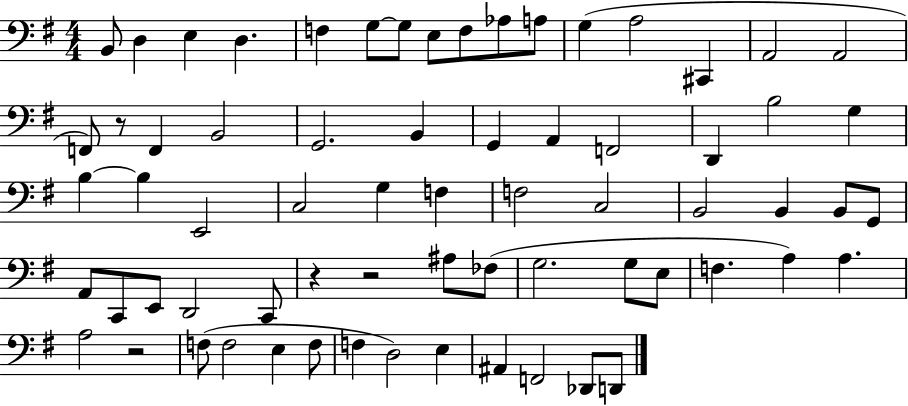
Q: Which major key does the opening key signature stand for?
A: G major